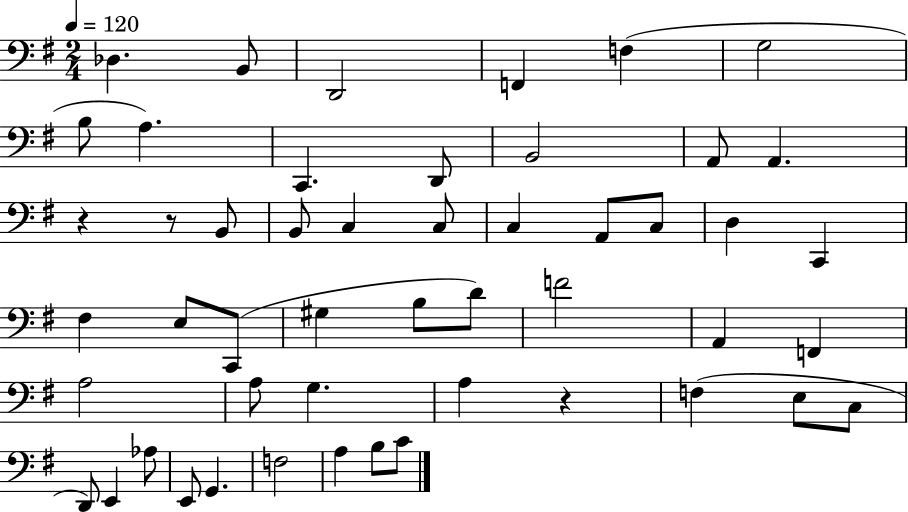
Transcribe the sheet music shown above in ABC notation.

X:1
T:
M:2/4
L:1/8
Q:1/4=120
K:G clef=bass
_D,3 B,, | D,,4 | =F,,2 (=F,2 | G,4 |
B, A,3) | C,,3 D,, | B,,4 | A,, A,,3 |
z2 z B,, | B,, C,2 C, | C,2 A,, C, | D,2 C,,2 |
F,2 E, (C,, | ^G,2 B, D) | =F4 | A,,2 =F,,2 |
A,4 | A, G,3 | A,2 z2 | (=F,2 E, C, |
D,,) E,,2 _A, | E,, G,,3 | =F,4 | A,2 B, C |]